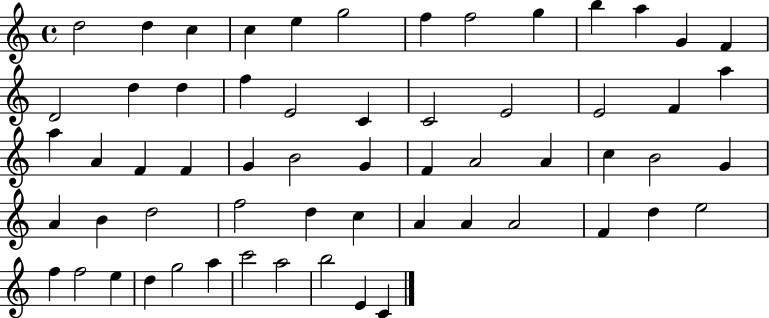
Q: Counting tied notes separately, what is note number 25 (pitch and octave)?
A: A5